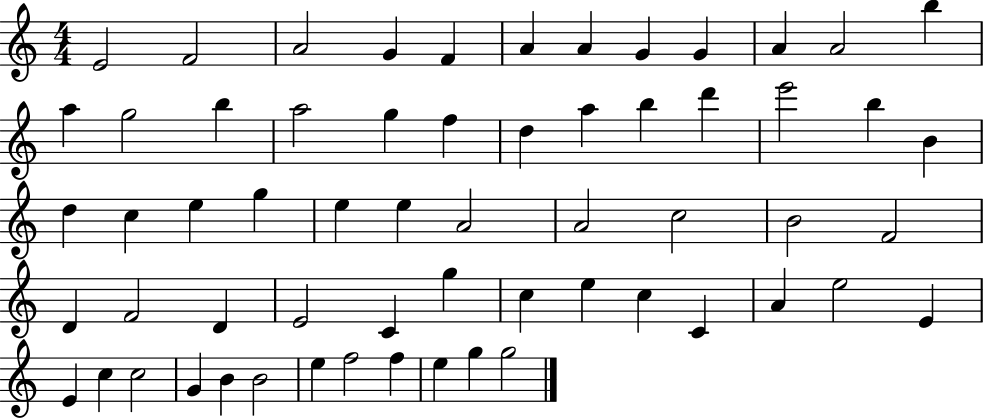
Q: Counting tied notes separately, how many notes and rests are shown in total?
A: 61